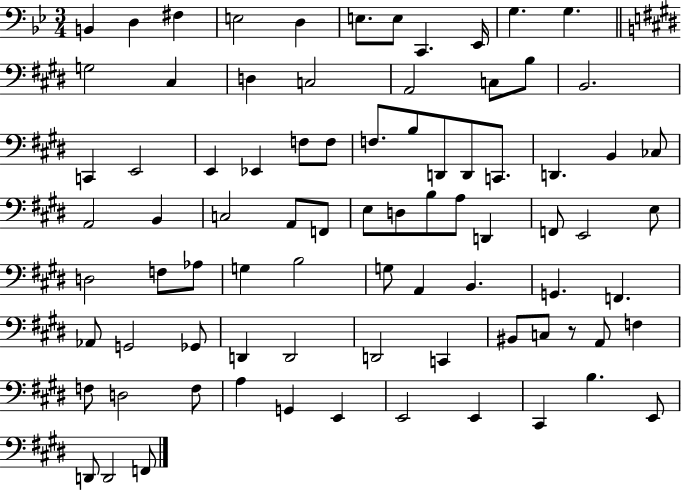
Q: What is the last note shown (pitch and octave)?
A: F2